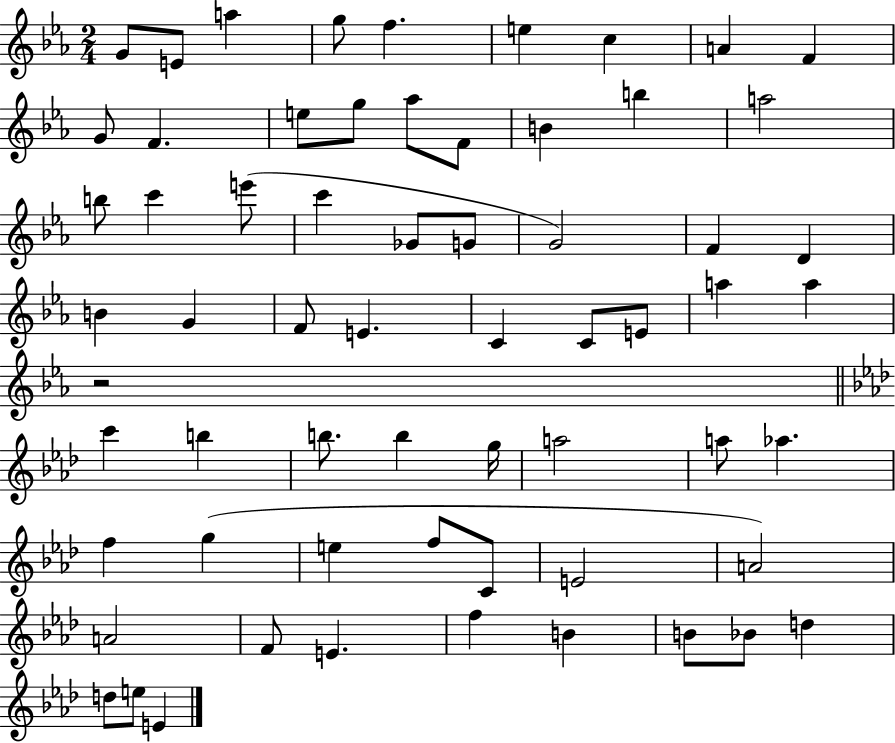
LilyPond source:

{
  \clef treble
  \numericTimeSignature
  \time 2/4
  \key ees \major
  g'8 e'8 a''4 | g''8 f''4. | e''4 c''4 | a'4 f'4 | \break g'8 f'4. | e''8 g''8 aes''8 f'8 | b'4 b''4 | a''2 | \break b''8 c'''4 e'''8( | c'''4 ges'8 g'8 | g'2) | f'4 d'4 | \break b'4 g'4 | f'8 e'4. | c'4 c'8 e'8 | a''4 a''4 | \break r2 | \bar "||" \break \key aes \major c'''4 b''4 | b''8. b''4 g''16 | a''2 | a''8 aes''4. | \break f''4 g''4( | e''4 f''8 c'8 | e'2 | a'2) | \break a'2 | f'8 e'4. | f''4 b'4 | b'8 bes'8 d''4 | \break d''8 e''8 e'4 | \bar "|."
}